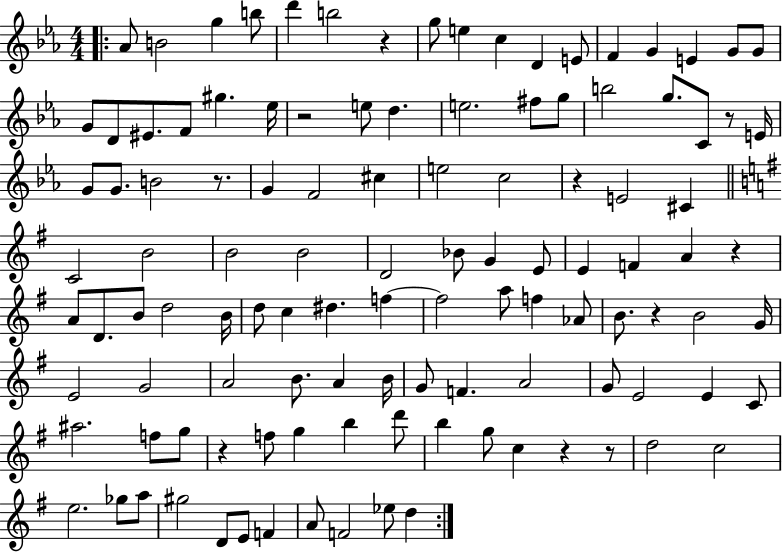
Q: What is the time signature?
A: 4/4